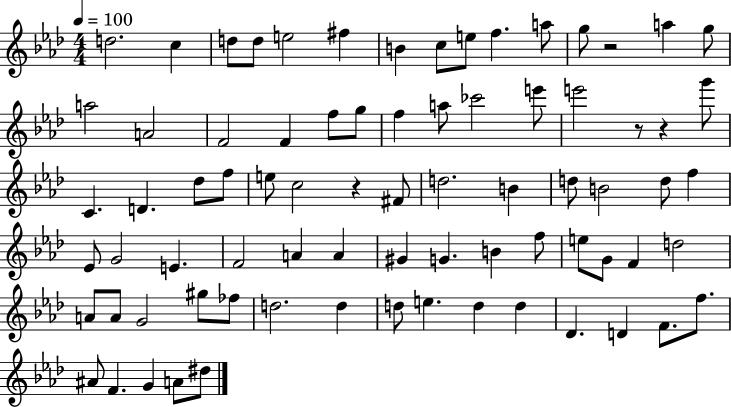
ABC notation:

X:1
T:
M:4/4
L:1/8
Q:1/4=100
K:Ab
=d6 c2 | =d =d =e4 ^f2 | =B2 c =e f3 =a | g z4 =a2 g |
=a4 =A4 | F4 F2 f g | f2 =a _c'4 =e' | =e'4 z z2 g' |
C3 =D3 _d f | =e c4 z2 ^F | =d6 =B2 | =d =B4 =d f2 |
E G4 =E3 | F4 =A2 =A2 | ^G2 =G3 =B2 f | =e G F2 =d4 |
=A =A G4 ^g _f | =d6 =d2 | =d =e3 =d2 =d2 | D3 =D2 F3/2 f3/2 |
^A F3 G2 =A ^d |]